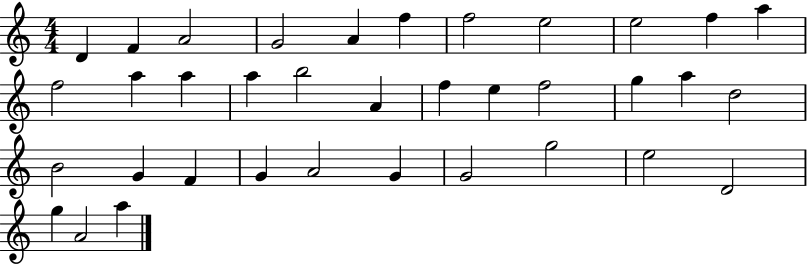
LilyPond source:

{
  \clef treble
  \numericTimeSignature
  \time 4/4
  \key c \major
  d'4 f'4 a'2 | g'2 a'4 f''4 | f''2 e''2 | e''2 f''4 a''4 | \break f''2 a''4 a''4 | a''4 b''2 a'4 | f''4 e''4 f''2 | g''4 a''4 d''2 | \break b'2 g'4 f'4 | g'4 a'2 g'4 | g'2 g''2 | e''2 d'2 | \break g''4 a'2 a''4 | \bar "|."
}